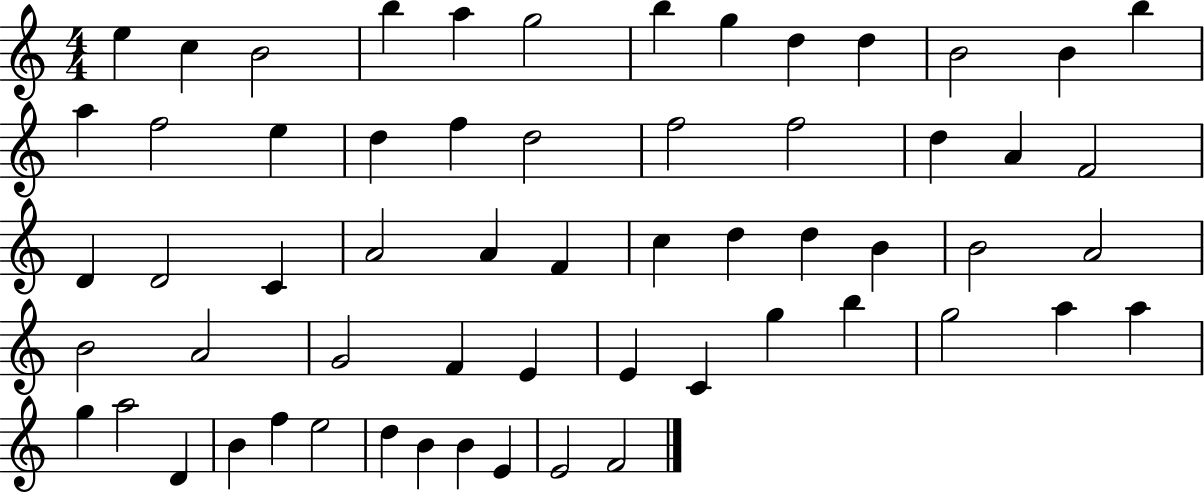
E5/q C5/q B4/h B5/q A5/q G5/h B5/q G5/q D5/q D5/q B4/h B4/q B5/q A5/q F5/h E5/q D5/q F5/q D5/h F5/h F5/h D5/q A4/q F4/h D4/q D4/h C4/q A4/h A4/q F4/q C5/q D5/q D5/q B4/q B4/h A4/h B4/h A4/h G4/h F4/q E4/q E4/q C4/q G5/q B5/q G5/h A5/q A5/q G5/q A5/h D4/q B4/q F5/q E5/h D5/q B4/q B4/q E4/q E4/h F4/h